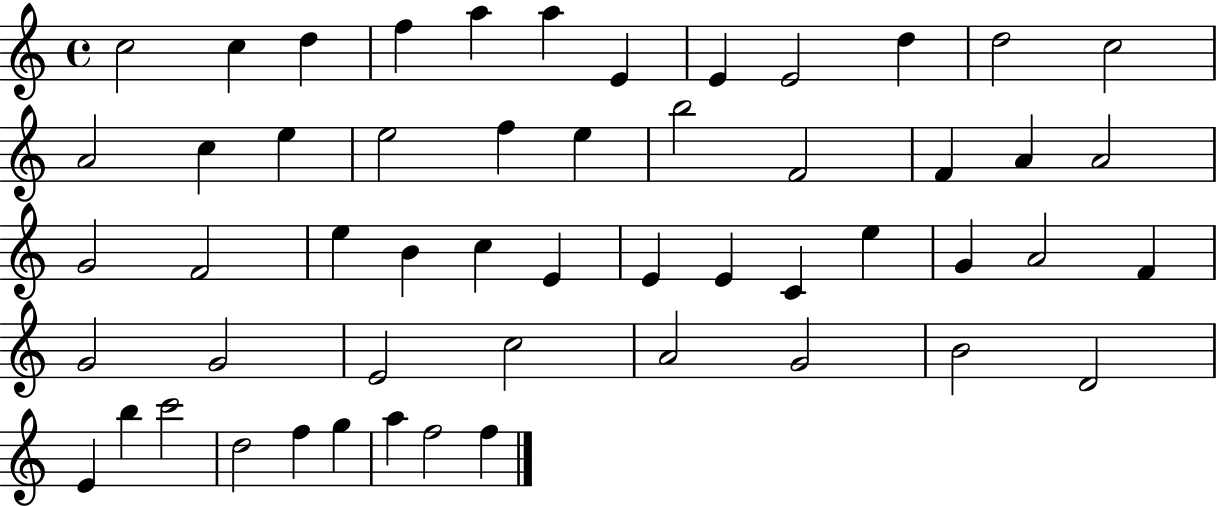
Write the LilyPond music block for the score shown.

{
  \clef treble
  \time 4/4
  \defaultTimeSignature
  \key c \major
  c''2 c''4 d''4 | f''4 a''4 a''4 e'4 | e'4 e'2 d''4 | d''2 c''2 | \break a'2 c''4 e''4 | e''2 f''4 e''4 | b''2 f'2 | f'4 a'4 a'2 | \break g'2 f'2 | e''4 b'4 c''4 e'4 | e'4 e'4 c'4 e''4 | g'4 a'2 f'4 | \break g'2 g'2 | e'2 c''2 | a'2 g'2 | b'2 d'2 | \break e'4 b''4 c'''2 | d''2 f''4 g''4 | a''4 f''2 f''4 | \bar "|."
}